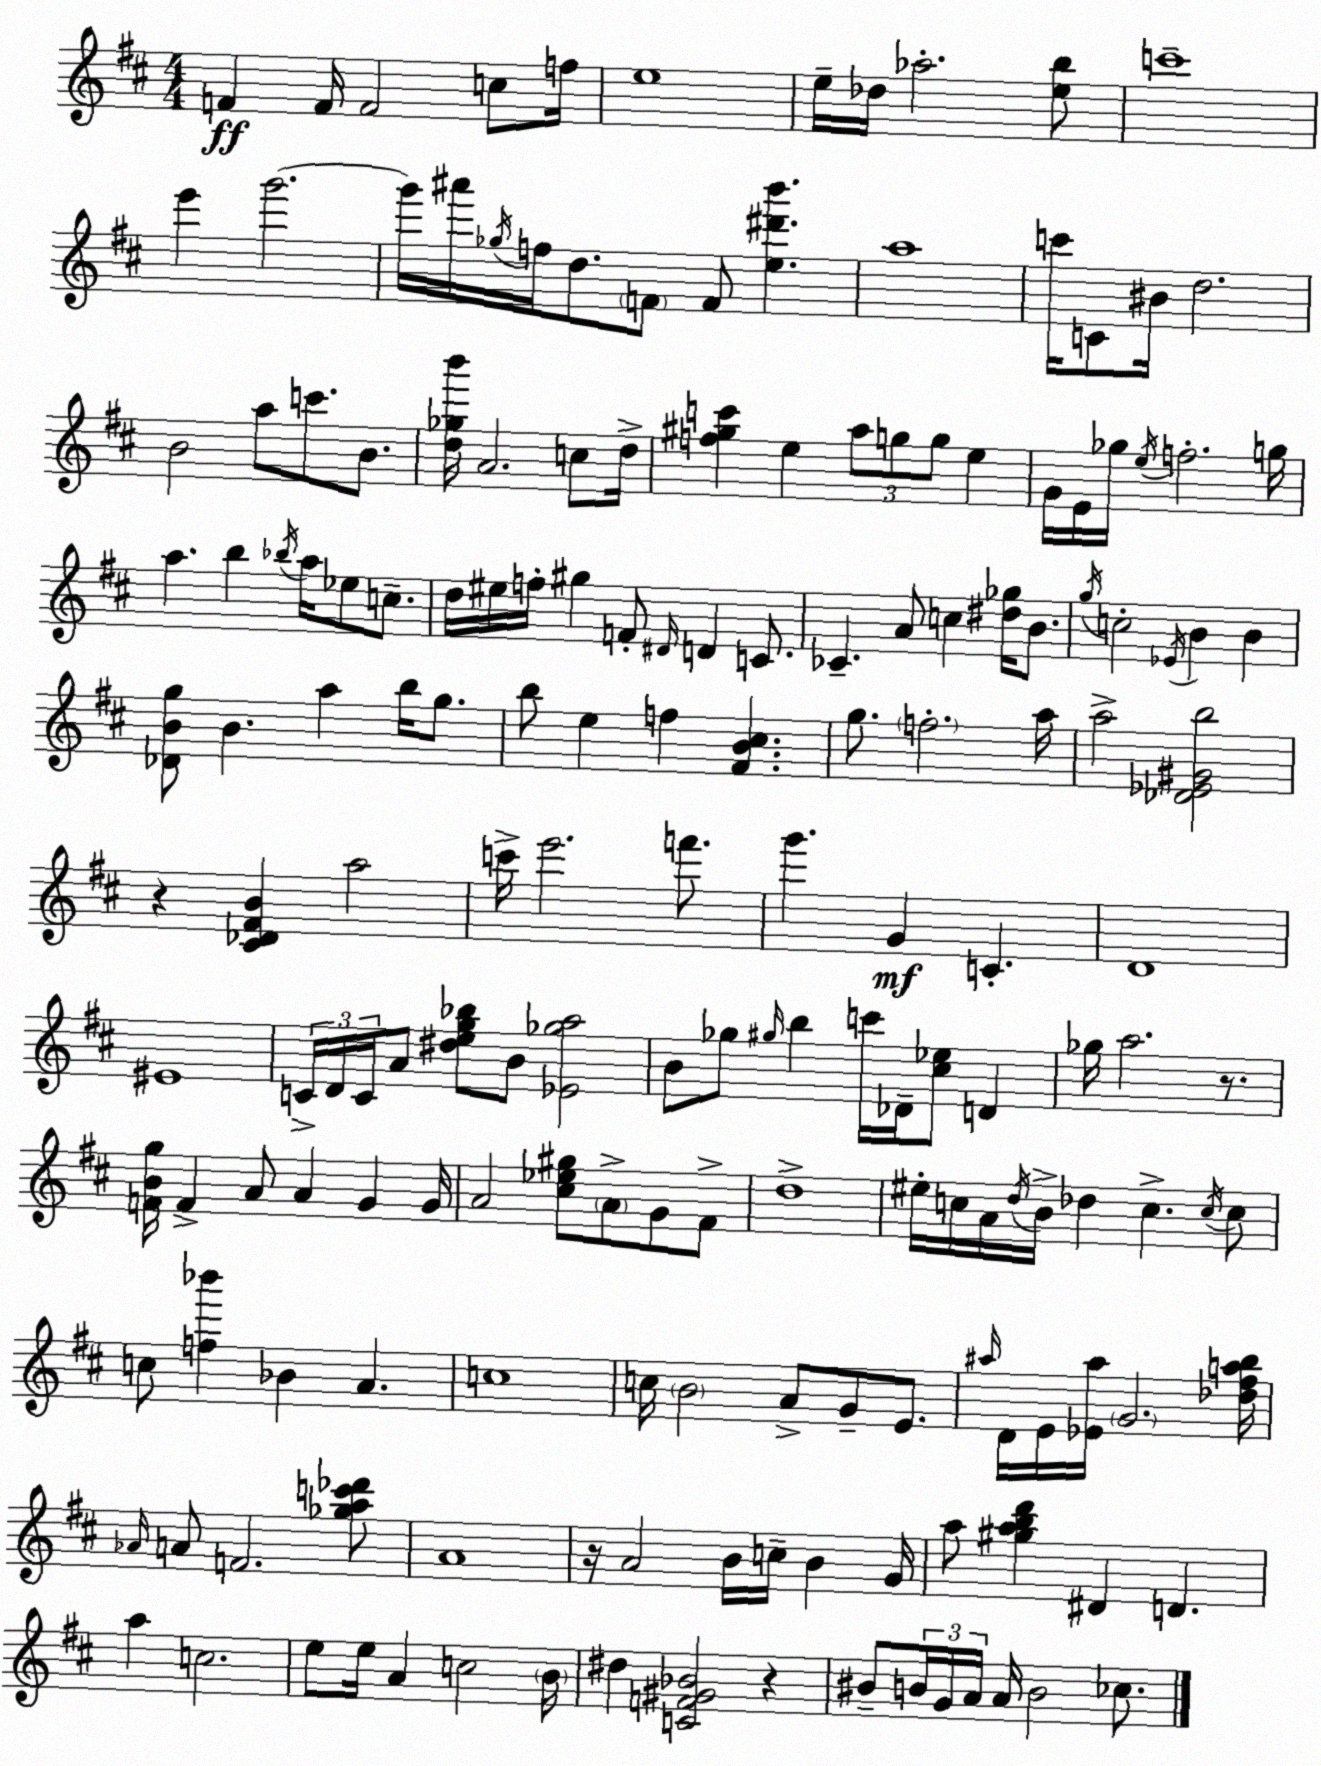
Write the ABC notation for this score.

X:1
T:
M:4/4
L:1/8
K:D
!ff!=F2 =F/2 =F4 =c =f/2 | e8 | !tenuto!e/2 _d/2 ._a6 [eb] | !tenuto!=c'8 |
e'2 g'6- | g'/2 ^a'/2 {/_g/2} =f/2 d3/2 =F =F [e^d'b']3 | a8 | =c'/2 =C ^B/2 d6 |
B4 a =c'3/2 B3/2 | [d_gb']/2 A6 =c !accent!d/2 | [=f^g=c']2 e2 (3a =g =g e2 | G/2 E/2 _g/2 {/e/2} .=f6 =g/2 |
a3 b2 {/_b/2} a/2 _e !tenuto!=c3/2 | d/2 ^e/2 .=f/2 ^g2 .=F {^D/2} =D2 =C3/2 | !tenuto!_C3 A =c2 [^d_g]/2 B3/2 | {/g/2} .=c4 {/_E/2} B2 B2 |
[_DBg] B3 a2 b/2 g3/2 | b e2 =f2 [^FBc]3 | g3/2 .=f6 a/2 | !accent!a4 [_D_E^Gb]4 |
z2 [C_DFB]2 a4 | !accent!=c'/2 e'6 =f'3/2 | g'3 !mf!G2 .=C3 | D8 |
^E8 | (3!accent!=C/2 D/2 =C/2 A [^deg_b] =B [_E_ga]4 | B _g {^g/2} b2 =c'/2 !tenuto!_D/2 [^c_e] =D2 | _g/2 a6 z3/2 |
[=FBg]/2 !accent!=F2 A A2 G2 G/2 | A4 [c_e^g] !accent!A =G !accent!F | !accent!d8 | .^e/2 =c/2 A/2 {/d/2} !accent!B/2 _d2 !accent!=c3 {/=c/2} =c |
=c [=f_b']2 _B2 A3 | =c8 | =c/2 B4 !accent!A !tenuto!G E3/2 | {^a/2} D/2 E/2 [_E^a]/2 G6 [_df=ab]/2 |
{_A/2} =A =F6 [_g=a=c'_d'] | A8 | z/2 A4 B/2 !tenuto!=c/2 B2 G/2 | a [^gabd']2 ^D2 =D3 |
a2 =c6 | e e/2 A2 =c4 B/2 | ^d2 [=C=F^G_B]4 z2 | !tenuto!^B (3=B/2 G/2 A/2 A/2 =B4 _c3/2 |]